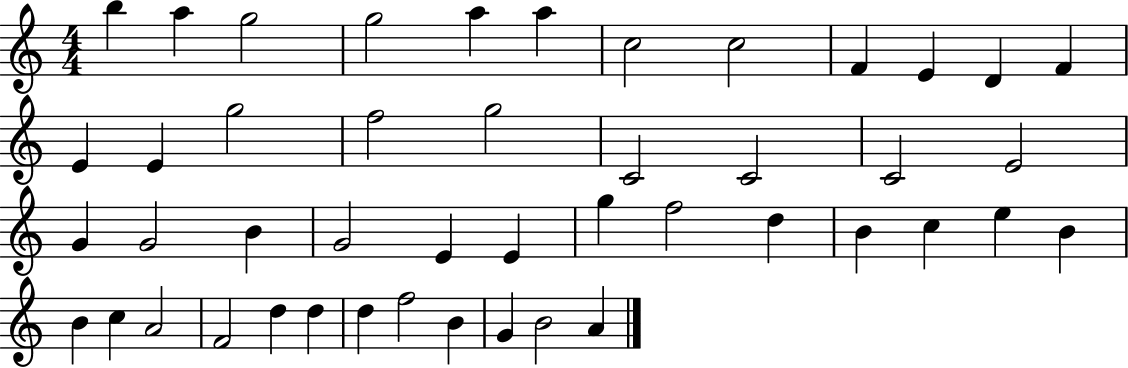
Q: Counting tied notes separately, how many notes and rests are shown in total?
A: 46